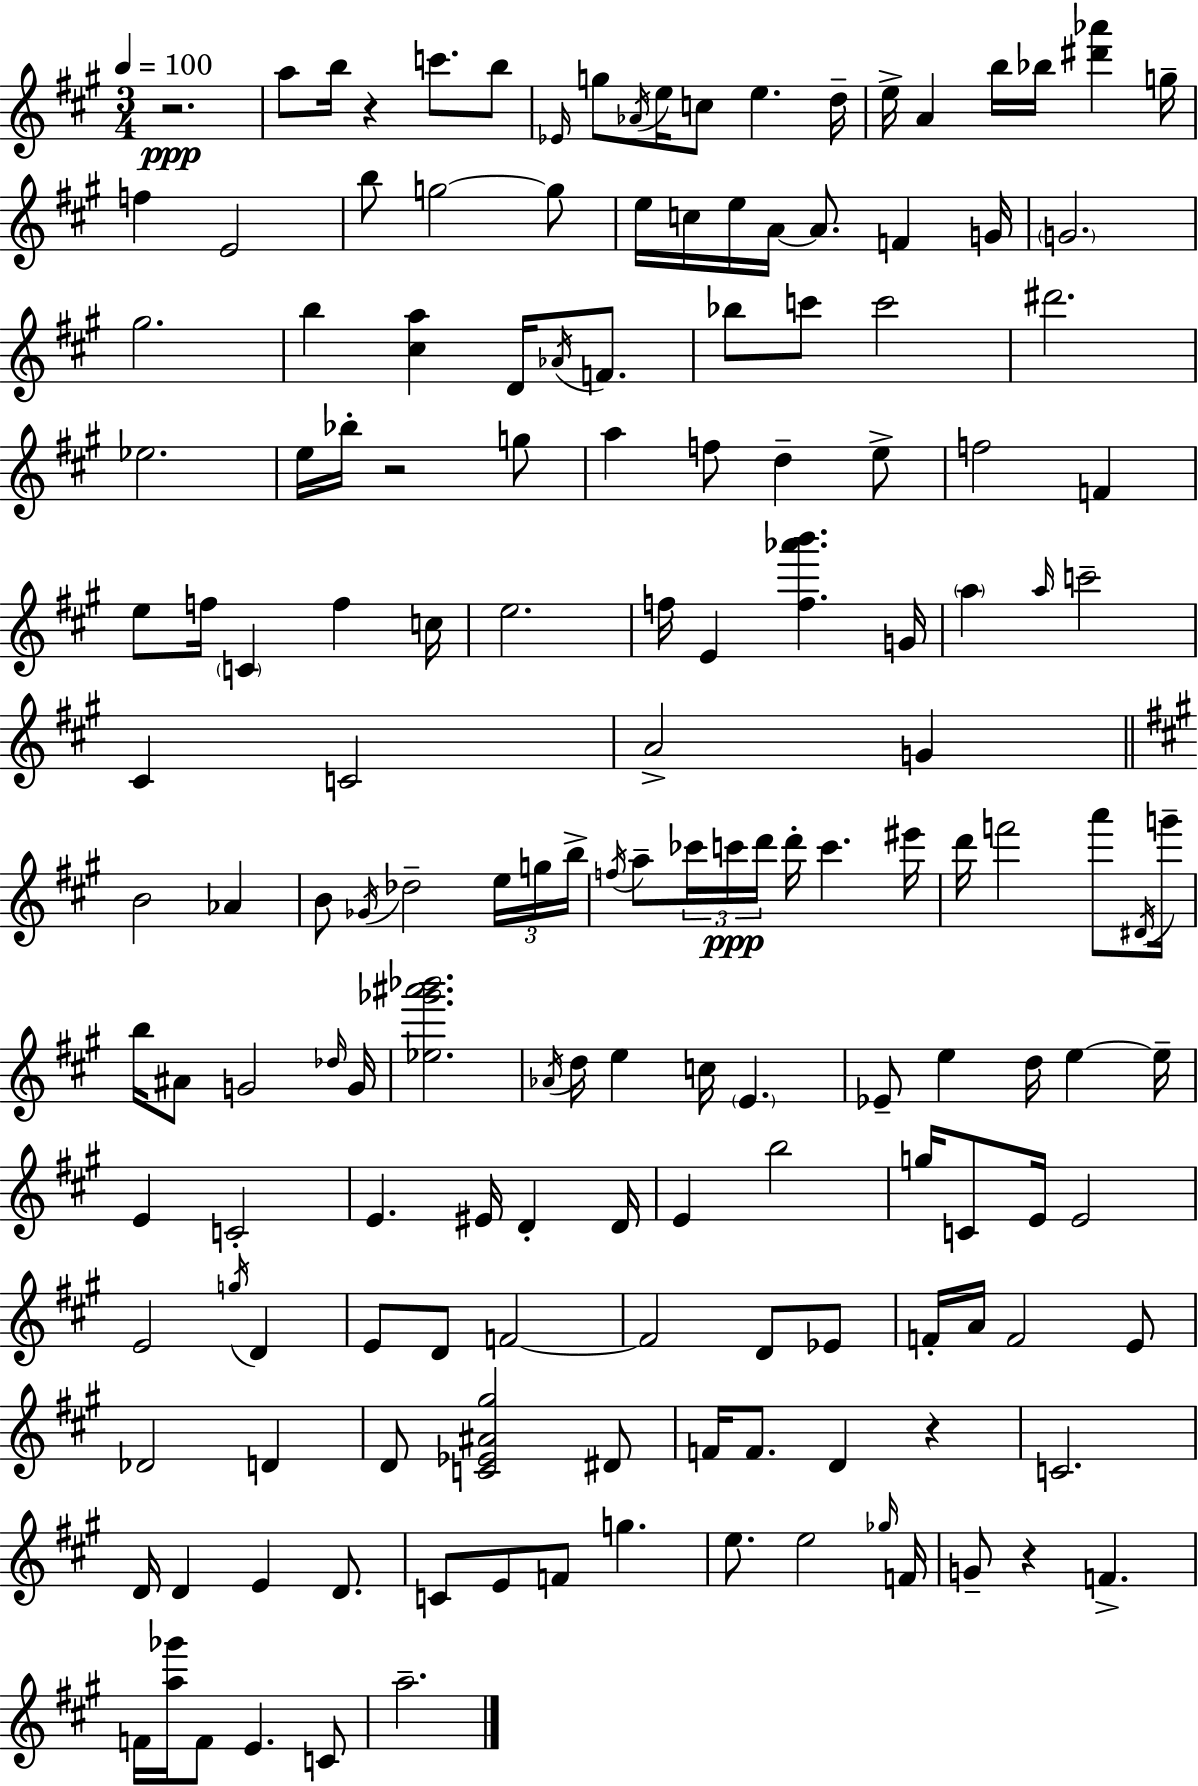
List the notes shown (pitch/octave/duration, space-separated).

R/h. A5/e B5/s R/q C6/e. B5/e {Eb4/s} G5/e {Ab4/s} E5/s C5/e E5/q. D5/s E5/s A4/q B5/s Bb5/s [D#6,Ab6]/q G5/s F5/q E4/h B5/e G5/h G5/e E5/s C5/s E5/s A4/s A4/e. F4/q G4/s G4/h. G#5/h. B5/q [C#5,A5]/q D4/s {Ab4/s} F4/e. Bb5/e C6/e C6/h D#6/h. Eb5/h. E5/s Bb5/s R/h G5/e A5/q F5/e D5/q E5/e F5/h F4/q E5/e F5/s C4/q F5/q C5/s E5/h. F5/s E4/q [F5,Ab6,B6]/q. G4/s A5/q {A5/s} C6/h C#4/q C4/h A4/h G4/q B4/h Ab4/q B4/e {Gb4/s} Db5/h 3(E5/s G5/s B5/s) {F5/s} A5/e 3(Cb6/s C6/s D6/s) D6/s C6/q. E#6/s D6/s F6/h A6/e {D#4/s} G6/s B5/s A#4/e G4/h {Db5/s} G4/s [Eb5,Gb6,A#6,Bb6]/h. {Ab4/s} D5/s E5/q C5/s E4/q. Eb4/e E5/q D5/s E5/q E5/s E4/q C4/h E4/q. E#4/s D4/q D4/s E4/q B5/h G5/s C4/e E4/s E4/h E4/h {G5/s} D4/q E4/e D4/e F4/h F4/h D4/e Eb4/e F4/s A4/s F4/h E4/e Db4/h D4/q D4/e [C4,Eb4,A#4,G#5]/h D#4/e F4/s F4/e. D4/q R/q C4/h. D4/s D4/q E4/q D4/e. C4/e E4/e F4/e G5/q. E5/e. E5/h {Gb5/s} F4/s G4/e R/q F4/q. F4/s [A5,Gb6]/s F4/e E4/q. C4/e A5/h.